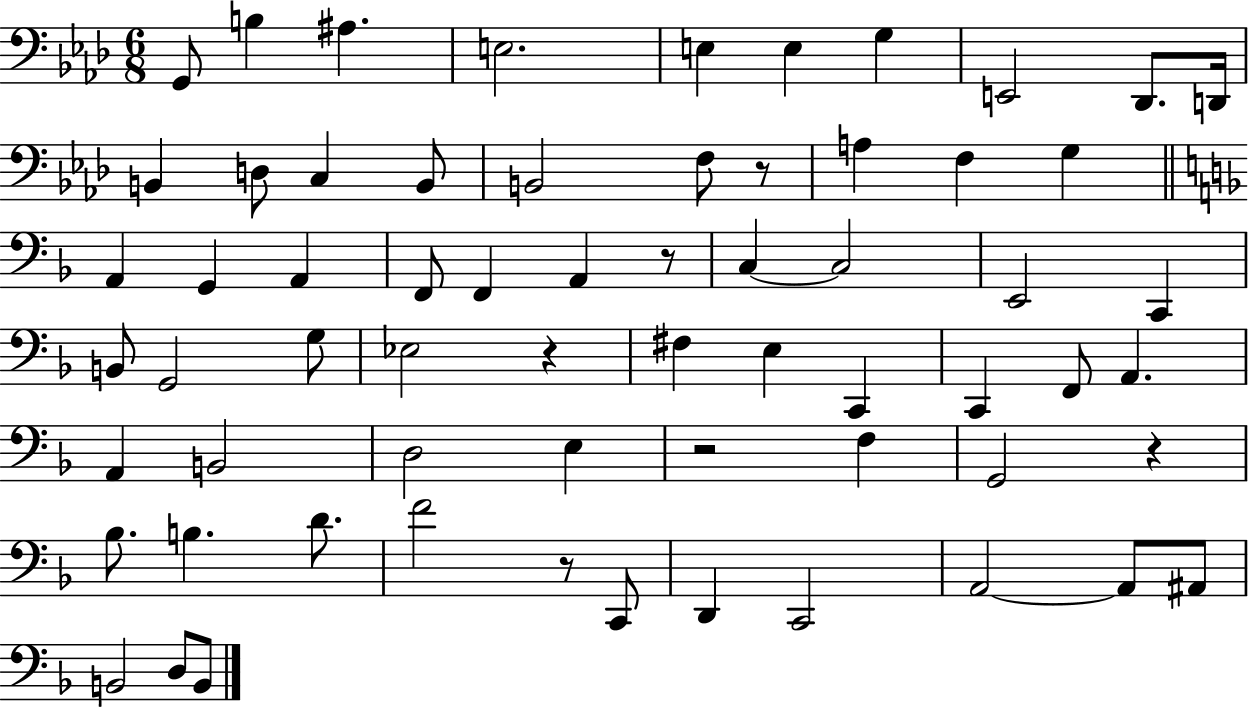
G2/e B3/q A#3/q. E3/h. E3/q E3/q G3/q E2/h Db2/e. D2/s B2/q D3/e C3/q B2/e B2/h F3/e R/e A3/q F3/q G3/q A2/q G2/q A2/q F2/e F2/q A2/q R/e C3/q C3/h E2/h C2/q B2/e G2/h G3/e Eb3/h R/q F#3/q E3/q C2/q C2/q F2/e A2/q. A2/q B2/h D3/h E3/q R/h F3/q G2/h R/q Bb3/e. B3/q. D4/e. F4/h R/e C2/e D2/q C2/h A2/h A2/e A#2/e B2/h D3/e B2/e